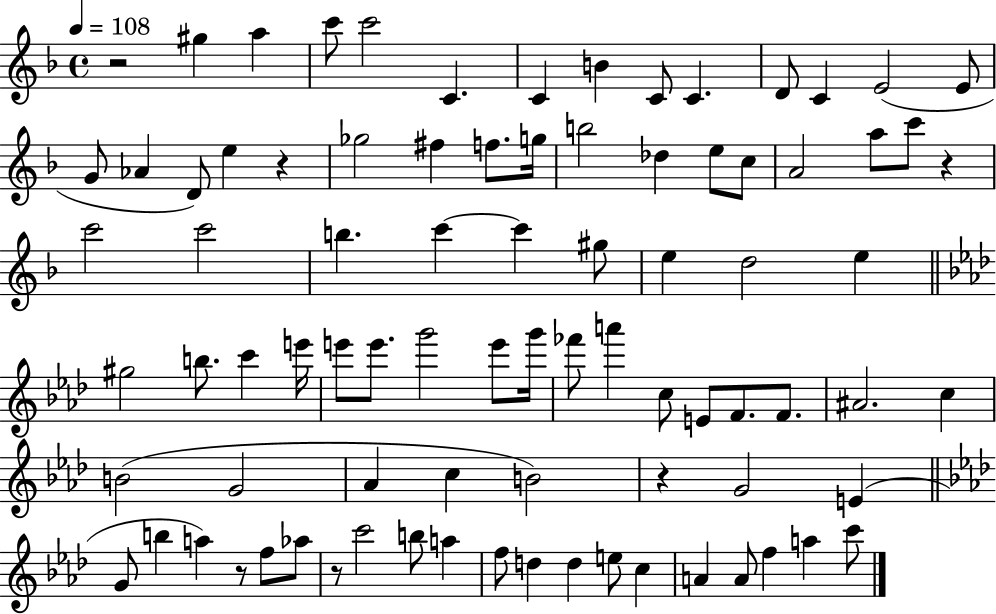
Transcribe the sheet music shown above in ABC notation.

X:1
T:
M:C
L:1/8
Q:1/4=108
K:F
z4 ^g2 a2 | c' c'4 C3 | C2 =B2 C C3 | D C2 (E4 E |
G _A2 D) e2 z2 | _g4 ^f2 =f3/2 =g/2 | =b4 _d2 e c | A4 a c' z2 |
c'4 c'4 | =b3 c'2- c'2 ^g | e2 d4 e2 ||
K:Fm
^g4 =b3/2 c'2 =e'/2 | =e' =e'3/2 g'4 =e' g'/2 | _f' =a'2 c =E =F3/2 =F3/2 | ^A6 c2 |
(=B4 G4 | A2 c2 =B4) | z2 G4 (=E2 ||
K:Ab
G =b2 =a2) z f _a | z c'4 =b =a2 | f =d2 =d2 =e c2 | =A2 =A f2 =a2 c' |]